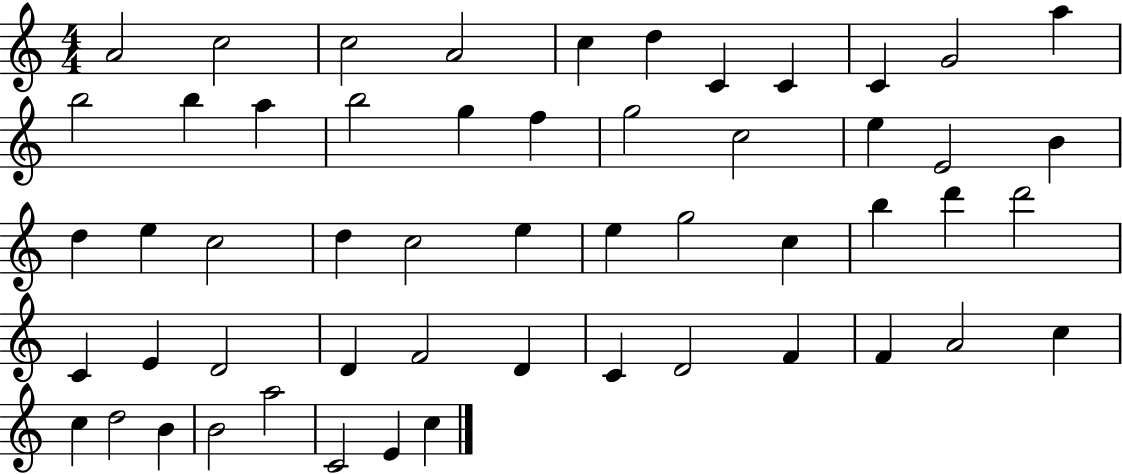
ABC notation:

X:1
T:
M:4/4
L:1/8
K:C
A4 c4 | c4 A4 | c2 d2 C2 C2 | C2 G4 a2 |
b4 b2 a2 | b4 g2 f2 | g4 c4 | e2 E4 B2 |
d2 e2 c4 | d2 c4 e2 | e2 g4 c2 | b2 d'2 d'4 |
C2 E2 D4 | D2 F4 D2 | C2 D4 F2 | F2 A4 c2 |
c2 d4 B2 | B4 a4 | C4 E2 c2 |]